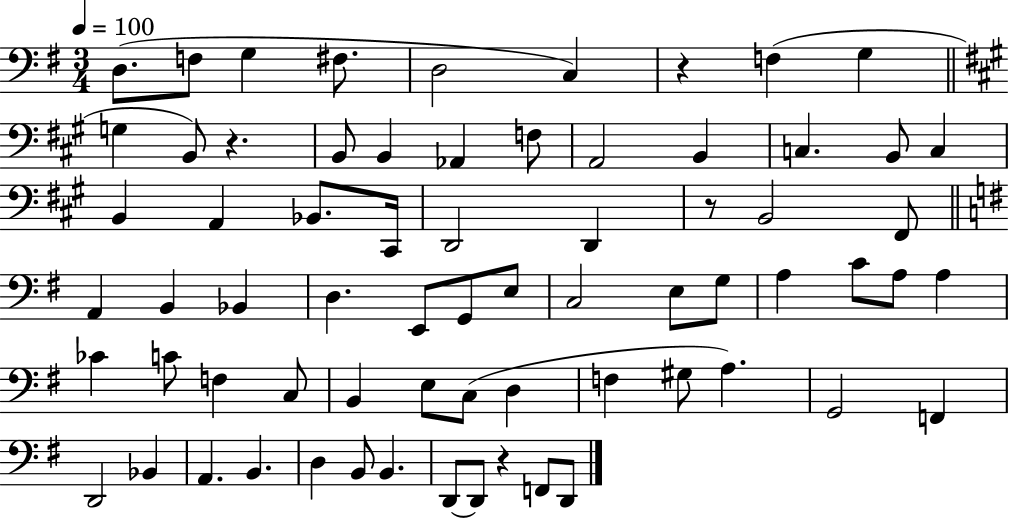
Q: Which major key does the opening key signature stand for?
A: G major